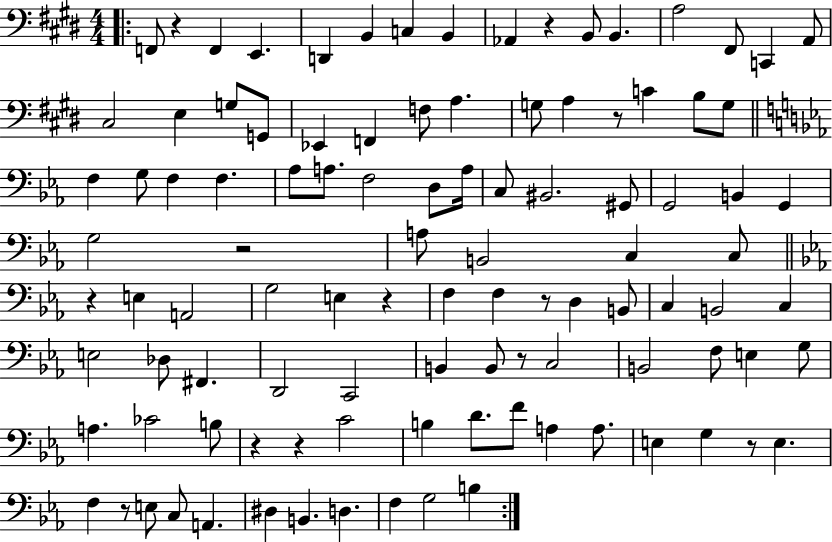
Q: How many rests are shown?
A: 12